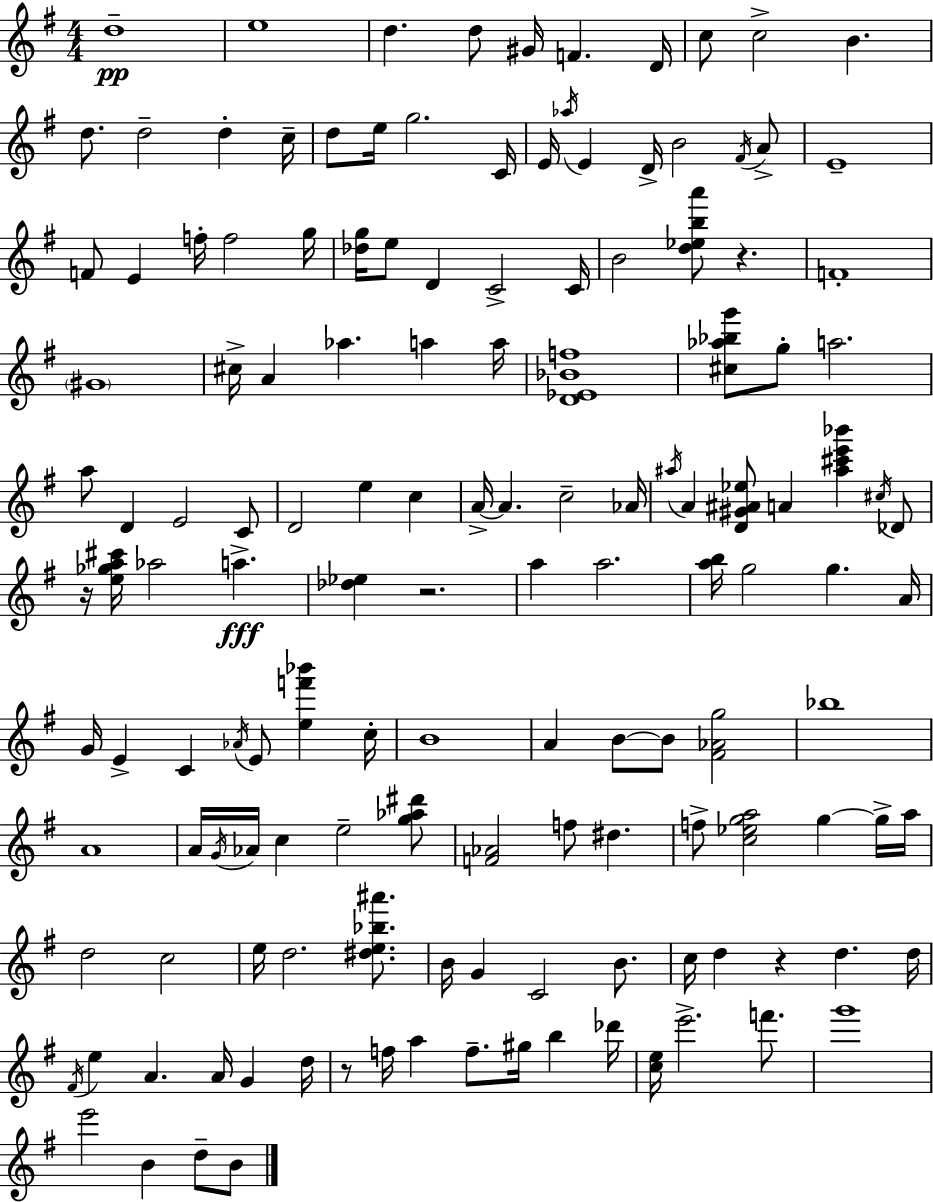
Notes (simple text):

D5/w E5/w D5/q. D5/e G#4/s F4/q. D4/s C5/e C5/h B4/q. D5/e. D5/h D5/q C5/s D5/e E5/s G5/h. C4/s E4/s {Ab5/s} E4/q D4/s B4/h {F#4/s} A4/e E4/w F4/e E4/q F5/s F5/h G5/s [Db5,G5]/s E5/e D4/q C4/h C4/s B4/h [D5,Eb5,B5,A6]/e R/q. F4/w G#4/w C#5/s A4/q Ab5/q. A5/q A5/s [D4,Eb4,Bb4,F5]/w [C#5,Ab5,Bb5,G6]/e G5/e A5/h. A5/e D4/q E4/h C4/e D4/h E5/q C5/q A4/s A4/q. C5/h Ab4/s {A#5/s} A4/q [D4,G#4,A#4,Eb5]/e A4/q [A#5,C#6,E6,Bb6]/q {C#5/s} Db4/e R/s [E5,Gb5,A5,C#6]/s Ab5/h A5/q. [Db5,Eb5]/q R/h. A5/q A5/h. [A5,B5]/s G5/h G5/q. A4/s G4/s E4/q C4/q {Ab4/s} E4/e [E5,F6,Bb6]/q C5/s B4/w A4/q B4/e B4/e [F#4,Ab4,G5]/h Bb5/w A4/w A4/s {G4/s} Ab4/s C5/q E5/h [G5,Ab5,D#6]/e [F4,Ab4]/h F5/e D#5/q. F5/e [C5,Eb5,G5,A5]/h G5/q G5/s A5/s D5/h C5/h E5/s D5/h. [D#5,E5,Bb5,A#6]/e. B4/s G4/q C4/h B4/e. C5/s D5/q R/q D5/q. D5/s {F#4/s} E5/q A4/q. A4/s G4/q D5/s R/e F5/s A5/q F5/e. G#5/s B5/q Db6/s [C5,E5]/s E6/h. F6/e. G6/w E6/h B4/q D5/e B4/e